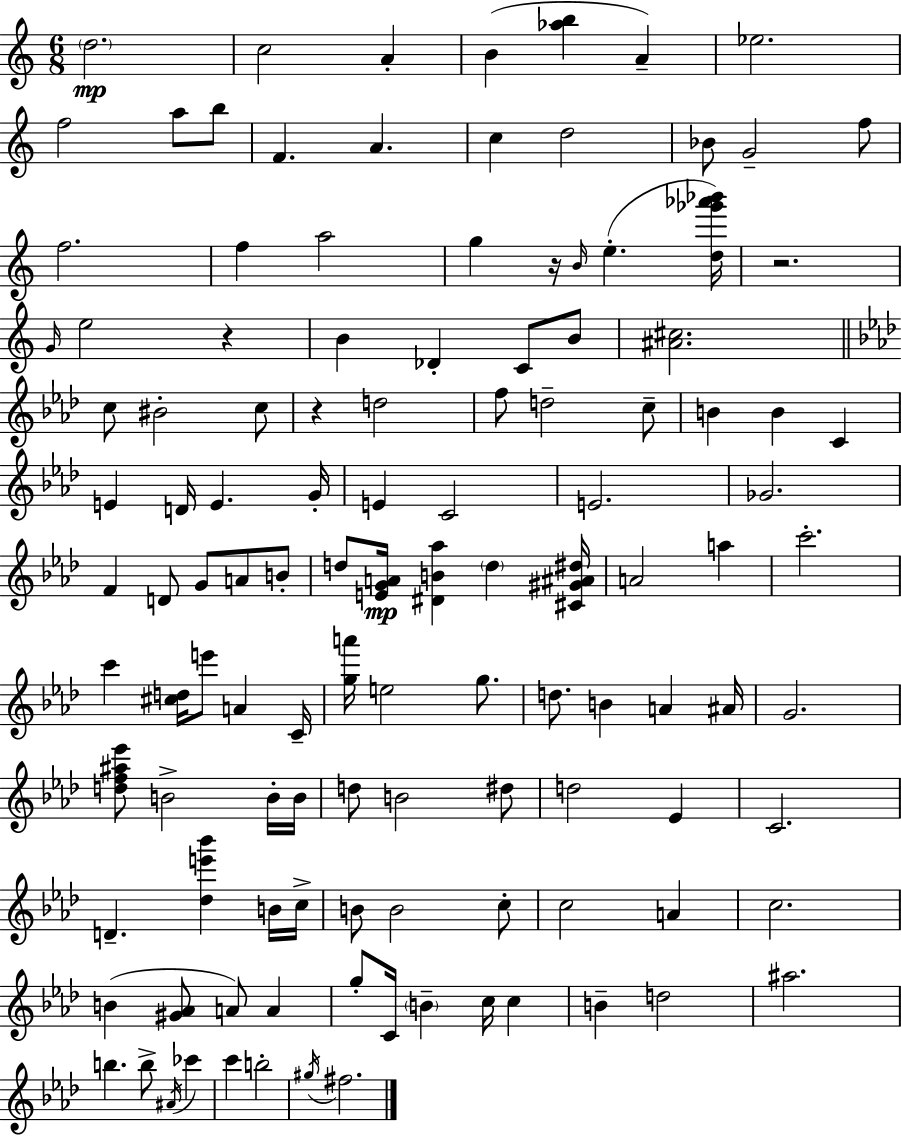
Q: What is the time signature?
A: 6/8